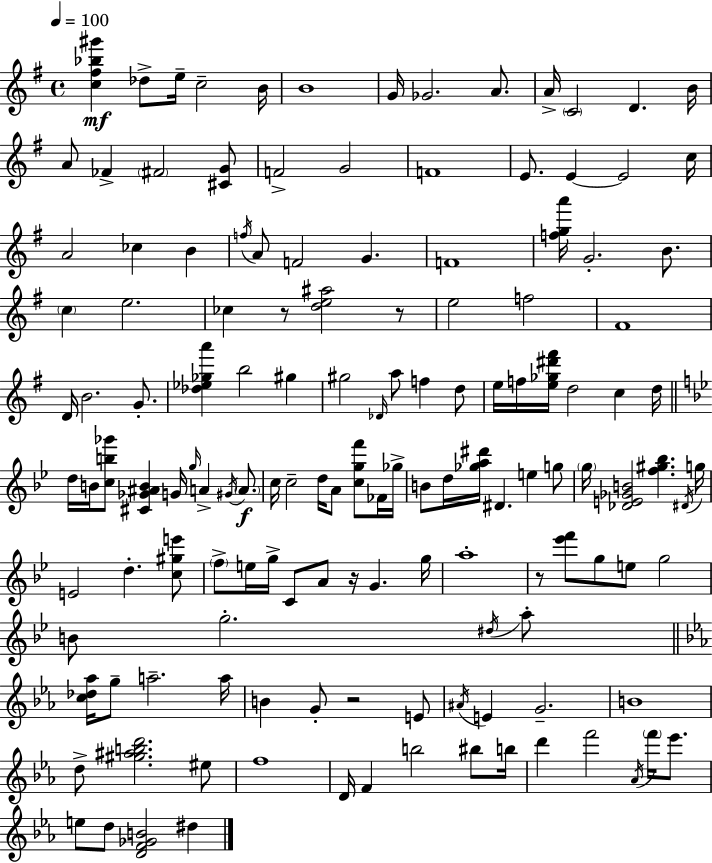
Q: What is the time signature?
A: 4/4